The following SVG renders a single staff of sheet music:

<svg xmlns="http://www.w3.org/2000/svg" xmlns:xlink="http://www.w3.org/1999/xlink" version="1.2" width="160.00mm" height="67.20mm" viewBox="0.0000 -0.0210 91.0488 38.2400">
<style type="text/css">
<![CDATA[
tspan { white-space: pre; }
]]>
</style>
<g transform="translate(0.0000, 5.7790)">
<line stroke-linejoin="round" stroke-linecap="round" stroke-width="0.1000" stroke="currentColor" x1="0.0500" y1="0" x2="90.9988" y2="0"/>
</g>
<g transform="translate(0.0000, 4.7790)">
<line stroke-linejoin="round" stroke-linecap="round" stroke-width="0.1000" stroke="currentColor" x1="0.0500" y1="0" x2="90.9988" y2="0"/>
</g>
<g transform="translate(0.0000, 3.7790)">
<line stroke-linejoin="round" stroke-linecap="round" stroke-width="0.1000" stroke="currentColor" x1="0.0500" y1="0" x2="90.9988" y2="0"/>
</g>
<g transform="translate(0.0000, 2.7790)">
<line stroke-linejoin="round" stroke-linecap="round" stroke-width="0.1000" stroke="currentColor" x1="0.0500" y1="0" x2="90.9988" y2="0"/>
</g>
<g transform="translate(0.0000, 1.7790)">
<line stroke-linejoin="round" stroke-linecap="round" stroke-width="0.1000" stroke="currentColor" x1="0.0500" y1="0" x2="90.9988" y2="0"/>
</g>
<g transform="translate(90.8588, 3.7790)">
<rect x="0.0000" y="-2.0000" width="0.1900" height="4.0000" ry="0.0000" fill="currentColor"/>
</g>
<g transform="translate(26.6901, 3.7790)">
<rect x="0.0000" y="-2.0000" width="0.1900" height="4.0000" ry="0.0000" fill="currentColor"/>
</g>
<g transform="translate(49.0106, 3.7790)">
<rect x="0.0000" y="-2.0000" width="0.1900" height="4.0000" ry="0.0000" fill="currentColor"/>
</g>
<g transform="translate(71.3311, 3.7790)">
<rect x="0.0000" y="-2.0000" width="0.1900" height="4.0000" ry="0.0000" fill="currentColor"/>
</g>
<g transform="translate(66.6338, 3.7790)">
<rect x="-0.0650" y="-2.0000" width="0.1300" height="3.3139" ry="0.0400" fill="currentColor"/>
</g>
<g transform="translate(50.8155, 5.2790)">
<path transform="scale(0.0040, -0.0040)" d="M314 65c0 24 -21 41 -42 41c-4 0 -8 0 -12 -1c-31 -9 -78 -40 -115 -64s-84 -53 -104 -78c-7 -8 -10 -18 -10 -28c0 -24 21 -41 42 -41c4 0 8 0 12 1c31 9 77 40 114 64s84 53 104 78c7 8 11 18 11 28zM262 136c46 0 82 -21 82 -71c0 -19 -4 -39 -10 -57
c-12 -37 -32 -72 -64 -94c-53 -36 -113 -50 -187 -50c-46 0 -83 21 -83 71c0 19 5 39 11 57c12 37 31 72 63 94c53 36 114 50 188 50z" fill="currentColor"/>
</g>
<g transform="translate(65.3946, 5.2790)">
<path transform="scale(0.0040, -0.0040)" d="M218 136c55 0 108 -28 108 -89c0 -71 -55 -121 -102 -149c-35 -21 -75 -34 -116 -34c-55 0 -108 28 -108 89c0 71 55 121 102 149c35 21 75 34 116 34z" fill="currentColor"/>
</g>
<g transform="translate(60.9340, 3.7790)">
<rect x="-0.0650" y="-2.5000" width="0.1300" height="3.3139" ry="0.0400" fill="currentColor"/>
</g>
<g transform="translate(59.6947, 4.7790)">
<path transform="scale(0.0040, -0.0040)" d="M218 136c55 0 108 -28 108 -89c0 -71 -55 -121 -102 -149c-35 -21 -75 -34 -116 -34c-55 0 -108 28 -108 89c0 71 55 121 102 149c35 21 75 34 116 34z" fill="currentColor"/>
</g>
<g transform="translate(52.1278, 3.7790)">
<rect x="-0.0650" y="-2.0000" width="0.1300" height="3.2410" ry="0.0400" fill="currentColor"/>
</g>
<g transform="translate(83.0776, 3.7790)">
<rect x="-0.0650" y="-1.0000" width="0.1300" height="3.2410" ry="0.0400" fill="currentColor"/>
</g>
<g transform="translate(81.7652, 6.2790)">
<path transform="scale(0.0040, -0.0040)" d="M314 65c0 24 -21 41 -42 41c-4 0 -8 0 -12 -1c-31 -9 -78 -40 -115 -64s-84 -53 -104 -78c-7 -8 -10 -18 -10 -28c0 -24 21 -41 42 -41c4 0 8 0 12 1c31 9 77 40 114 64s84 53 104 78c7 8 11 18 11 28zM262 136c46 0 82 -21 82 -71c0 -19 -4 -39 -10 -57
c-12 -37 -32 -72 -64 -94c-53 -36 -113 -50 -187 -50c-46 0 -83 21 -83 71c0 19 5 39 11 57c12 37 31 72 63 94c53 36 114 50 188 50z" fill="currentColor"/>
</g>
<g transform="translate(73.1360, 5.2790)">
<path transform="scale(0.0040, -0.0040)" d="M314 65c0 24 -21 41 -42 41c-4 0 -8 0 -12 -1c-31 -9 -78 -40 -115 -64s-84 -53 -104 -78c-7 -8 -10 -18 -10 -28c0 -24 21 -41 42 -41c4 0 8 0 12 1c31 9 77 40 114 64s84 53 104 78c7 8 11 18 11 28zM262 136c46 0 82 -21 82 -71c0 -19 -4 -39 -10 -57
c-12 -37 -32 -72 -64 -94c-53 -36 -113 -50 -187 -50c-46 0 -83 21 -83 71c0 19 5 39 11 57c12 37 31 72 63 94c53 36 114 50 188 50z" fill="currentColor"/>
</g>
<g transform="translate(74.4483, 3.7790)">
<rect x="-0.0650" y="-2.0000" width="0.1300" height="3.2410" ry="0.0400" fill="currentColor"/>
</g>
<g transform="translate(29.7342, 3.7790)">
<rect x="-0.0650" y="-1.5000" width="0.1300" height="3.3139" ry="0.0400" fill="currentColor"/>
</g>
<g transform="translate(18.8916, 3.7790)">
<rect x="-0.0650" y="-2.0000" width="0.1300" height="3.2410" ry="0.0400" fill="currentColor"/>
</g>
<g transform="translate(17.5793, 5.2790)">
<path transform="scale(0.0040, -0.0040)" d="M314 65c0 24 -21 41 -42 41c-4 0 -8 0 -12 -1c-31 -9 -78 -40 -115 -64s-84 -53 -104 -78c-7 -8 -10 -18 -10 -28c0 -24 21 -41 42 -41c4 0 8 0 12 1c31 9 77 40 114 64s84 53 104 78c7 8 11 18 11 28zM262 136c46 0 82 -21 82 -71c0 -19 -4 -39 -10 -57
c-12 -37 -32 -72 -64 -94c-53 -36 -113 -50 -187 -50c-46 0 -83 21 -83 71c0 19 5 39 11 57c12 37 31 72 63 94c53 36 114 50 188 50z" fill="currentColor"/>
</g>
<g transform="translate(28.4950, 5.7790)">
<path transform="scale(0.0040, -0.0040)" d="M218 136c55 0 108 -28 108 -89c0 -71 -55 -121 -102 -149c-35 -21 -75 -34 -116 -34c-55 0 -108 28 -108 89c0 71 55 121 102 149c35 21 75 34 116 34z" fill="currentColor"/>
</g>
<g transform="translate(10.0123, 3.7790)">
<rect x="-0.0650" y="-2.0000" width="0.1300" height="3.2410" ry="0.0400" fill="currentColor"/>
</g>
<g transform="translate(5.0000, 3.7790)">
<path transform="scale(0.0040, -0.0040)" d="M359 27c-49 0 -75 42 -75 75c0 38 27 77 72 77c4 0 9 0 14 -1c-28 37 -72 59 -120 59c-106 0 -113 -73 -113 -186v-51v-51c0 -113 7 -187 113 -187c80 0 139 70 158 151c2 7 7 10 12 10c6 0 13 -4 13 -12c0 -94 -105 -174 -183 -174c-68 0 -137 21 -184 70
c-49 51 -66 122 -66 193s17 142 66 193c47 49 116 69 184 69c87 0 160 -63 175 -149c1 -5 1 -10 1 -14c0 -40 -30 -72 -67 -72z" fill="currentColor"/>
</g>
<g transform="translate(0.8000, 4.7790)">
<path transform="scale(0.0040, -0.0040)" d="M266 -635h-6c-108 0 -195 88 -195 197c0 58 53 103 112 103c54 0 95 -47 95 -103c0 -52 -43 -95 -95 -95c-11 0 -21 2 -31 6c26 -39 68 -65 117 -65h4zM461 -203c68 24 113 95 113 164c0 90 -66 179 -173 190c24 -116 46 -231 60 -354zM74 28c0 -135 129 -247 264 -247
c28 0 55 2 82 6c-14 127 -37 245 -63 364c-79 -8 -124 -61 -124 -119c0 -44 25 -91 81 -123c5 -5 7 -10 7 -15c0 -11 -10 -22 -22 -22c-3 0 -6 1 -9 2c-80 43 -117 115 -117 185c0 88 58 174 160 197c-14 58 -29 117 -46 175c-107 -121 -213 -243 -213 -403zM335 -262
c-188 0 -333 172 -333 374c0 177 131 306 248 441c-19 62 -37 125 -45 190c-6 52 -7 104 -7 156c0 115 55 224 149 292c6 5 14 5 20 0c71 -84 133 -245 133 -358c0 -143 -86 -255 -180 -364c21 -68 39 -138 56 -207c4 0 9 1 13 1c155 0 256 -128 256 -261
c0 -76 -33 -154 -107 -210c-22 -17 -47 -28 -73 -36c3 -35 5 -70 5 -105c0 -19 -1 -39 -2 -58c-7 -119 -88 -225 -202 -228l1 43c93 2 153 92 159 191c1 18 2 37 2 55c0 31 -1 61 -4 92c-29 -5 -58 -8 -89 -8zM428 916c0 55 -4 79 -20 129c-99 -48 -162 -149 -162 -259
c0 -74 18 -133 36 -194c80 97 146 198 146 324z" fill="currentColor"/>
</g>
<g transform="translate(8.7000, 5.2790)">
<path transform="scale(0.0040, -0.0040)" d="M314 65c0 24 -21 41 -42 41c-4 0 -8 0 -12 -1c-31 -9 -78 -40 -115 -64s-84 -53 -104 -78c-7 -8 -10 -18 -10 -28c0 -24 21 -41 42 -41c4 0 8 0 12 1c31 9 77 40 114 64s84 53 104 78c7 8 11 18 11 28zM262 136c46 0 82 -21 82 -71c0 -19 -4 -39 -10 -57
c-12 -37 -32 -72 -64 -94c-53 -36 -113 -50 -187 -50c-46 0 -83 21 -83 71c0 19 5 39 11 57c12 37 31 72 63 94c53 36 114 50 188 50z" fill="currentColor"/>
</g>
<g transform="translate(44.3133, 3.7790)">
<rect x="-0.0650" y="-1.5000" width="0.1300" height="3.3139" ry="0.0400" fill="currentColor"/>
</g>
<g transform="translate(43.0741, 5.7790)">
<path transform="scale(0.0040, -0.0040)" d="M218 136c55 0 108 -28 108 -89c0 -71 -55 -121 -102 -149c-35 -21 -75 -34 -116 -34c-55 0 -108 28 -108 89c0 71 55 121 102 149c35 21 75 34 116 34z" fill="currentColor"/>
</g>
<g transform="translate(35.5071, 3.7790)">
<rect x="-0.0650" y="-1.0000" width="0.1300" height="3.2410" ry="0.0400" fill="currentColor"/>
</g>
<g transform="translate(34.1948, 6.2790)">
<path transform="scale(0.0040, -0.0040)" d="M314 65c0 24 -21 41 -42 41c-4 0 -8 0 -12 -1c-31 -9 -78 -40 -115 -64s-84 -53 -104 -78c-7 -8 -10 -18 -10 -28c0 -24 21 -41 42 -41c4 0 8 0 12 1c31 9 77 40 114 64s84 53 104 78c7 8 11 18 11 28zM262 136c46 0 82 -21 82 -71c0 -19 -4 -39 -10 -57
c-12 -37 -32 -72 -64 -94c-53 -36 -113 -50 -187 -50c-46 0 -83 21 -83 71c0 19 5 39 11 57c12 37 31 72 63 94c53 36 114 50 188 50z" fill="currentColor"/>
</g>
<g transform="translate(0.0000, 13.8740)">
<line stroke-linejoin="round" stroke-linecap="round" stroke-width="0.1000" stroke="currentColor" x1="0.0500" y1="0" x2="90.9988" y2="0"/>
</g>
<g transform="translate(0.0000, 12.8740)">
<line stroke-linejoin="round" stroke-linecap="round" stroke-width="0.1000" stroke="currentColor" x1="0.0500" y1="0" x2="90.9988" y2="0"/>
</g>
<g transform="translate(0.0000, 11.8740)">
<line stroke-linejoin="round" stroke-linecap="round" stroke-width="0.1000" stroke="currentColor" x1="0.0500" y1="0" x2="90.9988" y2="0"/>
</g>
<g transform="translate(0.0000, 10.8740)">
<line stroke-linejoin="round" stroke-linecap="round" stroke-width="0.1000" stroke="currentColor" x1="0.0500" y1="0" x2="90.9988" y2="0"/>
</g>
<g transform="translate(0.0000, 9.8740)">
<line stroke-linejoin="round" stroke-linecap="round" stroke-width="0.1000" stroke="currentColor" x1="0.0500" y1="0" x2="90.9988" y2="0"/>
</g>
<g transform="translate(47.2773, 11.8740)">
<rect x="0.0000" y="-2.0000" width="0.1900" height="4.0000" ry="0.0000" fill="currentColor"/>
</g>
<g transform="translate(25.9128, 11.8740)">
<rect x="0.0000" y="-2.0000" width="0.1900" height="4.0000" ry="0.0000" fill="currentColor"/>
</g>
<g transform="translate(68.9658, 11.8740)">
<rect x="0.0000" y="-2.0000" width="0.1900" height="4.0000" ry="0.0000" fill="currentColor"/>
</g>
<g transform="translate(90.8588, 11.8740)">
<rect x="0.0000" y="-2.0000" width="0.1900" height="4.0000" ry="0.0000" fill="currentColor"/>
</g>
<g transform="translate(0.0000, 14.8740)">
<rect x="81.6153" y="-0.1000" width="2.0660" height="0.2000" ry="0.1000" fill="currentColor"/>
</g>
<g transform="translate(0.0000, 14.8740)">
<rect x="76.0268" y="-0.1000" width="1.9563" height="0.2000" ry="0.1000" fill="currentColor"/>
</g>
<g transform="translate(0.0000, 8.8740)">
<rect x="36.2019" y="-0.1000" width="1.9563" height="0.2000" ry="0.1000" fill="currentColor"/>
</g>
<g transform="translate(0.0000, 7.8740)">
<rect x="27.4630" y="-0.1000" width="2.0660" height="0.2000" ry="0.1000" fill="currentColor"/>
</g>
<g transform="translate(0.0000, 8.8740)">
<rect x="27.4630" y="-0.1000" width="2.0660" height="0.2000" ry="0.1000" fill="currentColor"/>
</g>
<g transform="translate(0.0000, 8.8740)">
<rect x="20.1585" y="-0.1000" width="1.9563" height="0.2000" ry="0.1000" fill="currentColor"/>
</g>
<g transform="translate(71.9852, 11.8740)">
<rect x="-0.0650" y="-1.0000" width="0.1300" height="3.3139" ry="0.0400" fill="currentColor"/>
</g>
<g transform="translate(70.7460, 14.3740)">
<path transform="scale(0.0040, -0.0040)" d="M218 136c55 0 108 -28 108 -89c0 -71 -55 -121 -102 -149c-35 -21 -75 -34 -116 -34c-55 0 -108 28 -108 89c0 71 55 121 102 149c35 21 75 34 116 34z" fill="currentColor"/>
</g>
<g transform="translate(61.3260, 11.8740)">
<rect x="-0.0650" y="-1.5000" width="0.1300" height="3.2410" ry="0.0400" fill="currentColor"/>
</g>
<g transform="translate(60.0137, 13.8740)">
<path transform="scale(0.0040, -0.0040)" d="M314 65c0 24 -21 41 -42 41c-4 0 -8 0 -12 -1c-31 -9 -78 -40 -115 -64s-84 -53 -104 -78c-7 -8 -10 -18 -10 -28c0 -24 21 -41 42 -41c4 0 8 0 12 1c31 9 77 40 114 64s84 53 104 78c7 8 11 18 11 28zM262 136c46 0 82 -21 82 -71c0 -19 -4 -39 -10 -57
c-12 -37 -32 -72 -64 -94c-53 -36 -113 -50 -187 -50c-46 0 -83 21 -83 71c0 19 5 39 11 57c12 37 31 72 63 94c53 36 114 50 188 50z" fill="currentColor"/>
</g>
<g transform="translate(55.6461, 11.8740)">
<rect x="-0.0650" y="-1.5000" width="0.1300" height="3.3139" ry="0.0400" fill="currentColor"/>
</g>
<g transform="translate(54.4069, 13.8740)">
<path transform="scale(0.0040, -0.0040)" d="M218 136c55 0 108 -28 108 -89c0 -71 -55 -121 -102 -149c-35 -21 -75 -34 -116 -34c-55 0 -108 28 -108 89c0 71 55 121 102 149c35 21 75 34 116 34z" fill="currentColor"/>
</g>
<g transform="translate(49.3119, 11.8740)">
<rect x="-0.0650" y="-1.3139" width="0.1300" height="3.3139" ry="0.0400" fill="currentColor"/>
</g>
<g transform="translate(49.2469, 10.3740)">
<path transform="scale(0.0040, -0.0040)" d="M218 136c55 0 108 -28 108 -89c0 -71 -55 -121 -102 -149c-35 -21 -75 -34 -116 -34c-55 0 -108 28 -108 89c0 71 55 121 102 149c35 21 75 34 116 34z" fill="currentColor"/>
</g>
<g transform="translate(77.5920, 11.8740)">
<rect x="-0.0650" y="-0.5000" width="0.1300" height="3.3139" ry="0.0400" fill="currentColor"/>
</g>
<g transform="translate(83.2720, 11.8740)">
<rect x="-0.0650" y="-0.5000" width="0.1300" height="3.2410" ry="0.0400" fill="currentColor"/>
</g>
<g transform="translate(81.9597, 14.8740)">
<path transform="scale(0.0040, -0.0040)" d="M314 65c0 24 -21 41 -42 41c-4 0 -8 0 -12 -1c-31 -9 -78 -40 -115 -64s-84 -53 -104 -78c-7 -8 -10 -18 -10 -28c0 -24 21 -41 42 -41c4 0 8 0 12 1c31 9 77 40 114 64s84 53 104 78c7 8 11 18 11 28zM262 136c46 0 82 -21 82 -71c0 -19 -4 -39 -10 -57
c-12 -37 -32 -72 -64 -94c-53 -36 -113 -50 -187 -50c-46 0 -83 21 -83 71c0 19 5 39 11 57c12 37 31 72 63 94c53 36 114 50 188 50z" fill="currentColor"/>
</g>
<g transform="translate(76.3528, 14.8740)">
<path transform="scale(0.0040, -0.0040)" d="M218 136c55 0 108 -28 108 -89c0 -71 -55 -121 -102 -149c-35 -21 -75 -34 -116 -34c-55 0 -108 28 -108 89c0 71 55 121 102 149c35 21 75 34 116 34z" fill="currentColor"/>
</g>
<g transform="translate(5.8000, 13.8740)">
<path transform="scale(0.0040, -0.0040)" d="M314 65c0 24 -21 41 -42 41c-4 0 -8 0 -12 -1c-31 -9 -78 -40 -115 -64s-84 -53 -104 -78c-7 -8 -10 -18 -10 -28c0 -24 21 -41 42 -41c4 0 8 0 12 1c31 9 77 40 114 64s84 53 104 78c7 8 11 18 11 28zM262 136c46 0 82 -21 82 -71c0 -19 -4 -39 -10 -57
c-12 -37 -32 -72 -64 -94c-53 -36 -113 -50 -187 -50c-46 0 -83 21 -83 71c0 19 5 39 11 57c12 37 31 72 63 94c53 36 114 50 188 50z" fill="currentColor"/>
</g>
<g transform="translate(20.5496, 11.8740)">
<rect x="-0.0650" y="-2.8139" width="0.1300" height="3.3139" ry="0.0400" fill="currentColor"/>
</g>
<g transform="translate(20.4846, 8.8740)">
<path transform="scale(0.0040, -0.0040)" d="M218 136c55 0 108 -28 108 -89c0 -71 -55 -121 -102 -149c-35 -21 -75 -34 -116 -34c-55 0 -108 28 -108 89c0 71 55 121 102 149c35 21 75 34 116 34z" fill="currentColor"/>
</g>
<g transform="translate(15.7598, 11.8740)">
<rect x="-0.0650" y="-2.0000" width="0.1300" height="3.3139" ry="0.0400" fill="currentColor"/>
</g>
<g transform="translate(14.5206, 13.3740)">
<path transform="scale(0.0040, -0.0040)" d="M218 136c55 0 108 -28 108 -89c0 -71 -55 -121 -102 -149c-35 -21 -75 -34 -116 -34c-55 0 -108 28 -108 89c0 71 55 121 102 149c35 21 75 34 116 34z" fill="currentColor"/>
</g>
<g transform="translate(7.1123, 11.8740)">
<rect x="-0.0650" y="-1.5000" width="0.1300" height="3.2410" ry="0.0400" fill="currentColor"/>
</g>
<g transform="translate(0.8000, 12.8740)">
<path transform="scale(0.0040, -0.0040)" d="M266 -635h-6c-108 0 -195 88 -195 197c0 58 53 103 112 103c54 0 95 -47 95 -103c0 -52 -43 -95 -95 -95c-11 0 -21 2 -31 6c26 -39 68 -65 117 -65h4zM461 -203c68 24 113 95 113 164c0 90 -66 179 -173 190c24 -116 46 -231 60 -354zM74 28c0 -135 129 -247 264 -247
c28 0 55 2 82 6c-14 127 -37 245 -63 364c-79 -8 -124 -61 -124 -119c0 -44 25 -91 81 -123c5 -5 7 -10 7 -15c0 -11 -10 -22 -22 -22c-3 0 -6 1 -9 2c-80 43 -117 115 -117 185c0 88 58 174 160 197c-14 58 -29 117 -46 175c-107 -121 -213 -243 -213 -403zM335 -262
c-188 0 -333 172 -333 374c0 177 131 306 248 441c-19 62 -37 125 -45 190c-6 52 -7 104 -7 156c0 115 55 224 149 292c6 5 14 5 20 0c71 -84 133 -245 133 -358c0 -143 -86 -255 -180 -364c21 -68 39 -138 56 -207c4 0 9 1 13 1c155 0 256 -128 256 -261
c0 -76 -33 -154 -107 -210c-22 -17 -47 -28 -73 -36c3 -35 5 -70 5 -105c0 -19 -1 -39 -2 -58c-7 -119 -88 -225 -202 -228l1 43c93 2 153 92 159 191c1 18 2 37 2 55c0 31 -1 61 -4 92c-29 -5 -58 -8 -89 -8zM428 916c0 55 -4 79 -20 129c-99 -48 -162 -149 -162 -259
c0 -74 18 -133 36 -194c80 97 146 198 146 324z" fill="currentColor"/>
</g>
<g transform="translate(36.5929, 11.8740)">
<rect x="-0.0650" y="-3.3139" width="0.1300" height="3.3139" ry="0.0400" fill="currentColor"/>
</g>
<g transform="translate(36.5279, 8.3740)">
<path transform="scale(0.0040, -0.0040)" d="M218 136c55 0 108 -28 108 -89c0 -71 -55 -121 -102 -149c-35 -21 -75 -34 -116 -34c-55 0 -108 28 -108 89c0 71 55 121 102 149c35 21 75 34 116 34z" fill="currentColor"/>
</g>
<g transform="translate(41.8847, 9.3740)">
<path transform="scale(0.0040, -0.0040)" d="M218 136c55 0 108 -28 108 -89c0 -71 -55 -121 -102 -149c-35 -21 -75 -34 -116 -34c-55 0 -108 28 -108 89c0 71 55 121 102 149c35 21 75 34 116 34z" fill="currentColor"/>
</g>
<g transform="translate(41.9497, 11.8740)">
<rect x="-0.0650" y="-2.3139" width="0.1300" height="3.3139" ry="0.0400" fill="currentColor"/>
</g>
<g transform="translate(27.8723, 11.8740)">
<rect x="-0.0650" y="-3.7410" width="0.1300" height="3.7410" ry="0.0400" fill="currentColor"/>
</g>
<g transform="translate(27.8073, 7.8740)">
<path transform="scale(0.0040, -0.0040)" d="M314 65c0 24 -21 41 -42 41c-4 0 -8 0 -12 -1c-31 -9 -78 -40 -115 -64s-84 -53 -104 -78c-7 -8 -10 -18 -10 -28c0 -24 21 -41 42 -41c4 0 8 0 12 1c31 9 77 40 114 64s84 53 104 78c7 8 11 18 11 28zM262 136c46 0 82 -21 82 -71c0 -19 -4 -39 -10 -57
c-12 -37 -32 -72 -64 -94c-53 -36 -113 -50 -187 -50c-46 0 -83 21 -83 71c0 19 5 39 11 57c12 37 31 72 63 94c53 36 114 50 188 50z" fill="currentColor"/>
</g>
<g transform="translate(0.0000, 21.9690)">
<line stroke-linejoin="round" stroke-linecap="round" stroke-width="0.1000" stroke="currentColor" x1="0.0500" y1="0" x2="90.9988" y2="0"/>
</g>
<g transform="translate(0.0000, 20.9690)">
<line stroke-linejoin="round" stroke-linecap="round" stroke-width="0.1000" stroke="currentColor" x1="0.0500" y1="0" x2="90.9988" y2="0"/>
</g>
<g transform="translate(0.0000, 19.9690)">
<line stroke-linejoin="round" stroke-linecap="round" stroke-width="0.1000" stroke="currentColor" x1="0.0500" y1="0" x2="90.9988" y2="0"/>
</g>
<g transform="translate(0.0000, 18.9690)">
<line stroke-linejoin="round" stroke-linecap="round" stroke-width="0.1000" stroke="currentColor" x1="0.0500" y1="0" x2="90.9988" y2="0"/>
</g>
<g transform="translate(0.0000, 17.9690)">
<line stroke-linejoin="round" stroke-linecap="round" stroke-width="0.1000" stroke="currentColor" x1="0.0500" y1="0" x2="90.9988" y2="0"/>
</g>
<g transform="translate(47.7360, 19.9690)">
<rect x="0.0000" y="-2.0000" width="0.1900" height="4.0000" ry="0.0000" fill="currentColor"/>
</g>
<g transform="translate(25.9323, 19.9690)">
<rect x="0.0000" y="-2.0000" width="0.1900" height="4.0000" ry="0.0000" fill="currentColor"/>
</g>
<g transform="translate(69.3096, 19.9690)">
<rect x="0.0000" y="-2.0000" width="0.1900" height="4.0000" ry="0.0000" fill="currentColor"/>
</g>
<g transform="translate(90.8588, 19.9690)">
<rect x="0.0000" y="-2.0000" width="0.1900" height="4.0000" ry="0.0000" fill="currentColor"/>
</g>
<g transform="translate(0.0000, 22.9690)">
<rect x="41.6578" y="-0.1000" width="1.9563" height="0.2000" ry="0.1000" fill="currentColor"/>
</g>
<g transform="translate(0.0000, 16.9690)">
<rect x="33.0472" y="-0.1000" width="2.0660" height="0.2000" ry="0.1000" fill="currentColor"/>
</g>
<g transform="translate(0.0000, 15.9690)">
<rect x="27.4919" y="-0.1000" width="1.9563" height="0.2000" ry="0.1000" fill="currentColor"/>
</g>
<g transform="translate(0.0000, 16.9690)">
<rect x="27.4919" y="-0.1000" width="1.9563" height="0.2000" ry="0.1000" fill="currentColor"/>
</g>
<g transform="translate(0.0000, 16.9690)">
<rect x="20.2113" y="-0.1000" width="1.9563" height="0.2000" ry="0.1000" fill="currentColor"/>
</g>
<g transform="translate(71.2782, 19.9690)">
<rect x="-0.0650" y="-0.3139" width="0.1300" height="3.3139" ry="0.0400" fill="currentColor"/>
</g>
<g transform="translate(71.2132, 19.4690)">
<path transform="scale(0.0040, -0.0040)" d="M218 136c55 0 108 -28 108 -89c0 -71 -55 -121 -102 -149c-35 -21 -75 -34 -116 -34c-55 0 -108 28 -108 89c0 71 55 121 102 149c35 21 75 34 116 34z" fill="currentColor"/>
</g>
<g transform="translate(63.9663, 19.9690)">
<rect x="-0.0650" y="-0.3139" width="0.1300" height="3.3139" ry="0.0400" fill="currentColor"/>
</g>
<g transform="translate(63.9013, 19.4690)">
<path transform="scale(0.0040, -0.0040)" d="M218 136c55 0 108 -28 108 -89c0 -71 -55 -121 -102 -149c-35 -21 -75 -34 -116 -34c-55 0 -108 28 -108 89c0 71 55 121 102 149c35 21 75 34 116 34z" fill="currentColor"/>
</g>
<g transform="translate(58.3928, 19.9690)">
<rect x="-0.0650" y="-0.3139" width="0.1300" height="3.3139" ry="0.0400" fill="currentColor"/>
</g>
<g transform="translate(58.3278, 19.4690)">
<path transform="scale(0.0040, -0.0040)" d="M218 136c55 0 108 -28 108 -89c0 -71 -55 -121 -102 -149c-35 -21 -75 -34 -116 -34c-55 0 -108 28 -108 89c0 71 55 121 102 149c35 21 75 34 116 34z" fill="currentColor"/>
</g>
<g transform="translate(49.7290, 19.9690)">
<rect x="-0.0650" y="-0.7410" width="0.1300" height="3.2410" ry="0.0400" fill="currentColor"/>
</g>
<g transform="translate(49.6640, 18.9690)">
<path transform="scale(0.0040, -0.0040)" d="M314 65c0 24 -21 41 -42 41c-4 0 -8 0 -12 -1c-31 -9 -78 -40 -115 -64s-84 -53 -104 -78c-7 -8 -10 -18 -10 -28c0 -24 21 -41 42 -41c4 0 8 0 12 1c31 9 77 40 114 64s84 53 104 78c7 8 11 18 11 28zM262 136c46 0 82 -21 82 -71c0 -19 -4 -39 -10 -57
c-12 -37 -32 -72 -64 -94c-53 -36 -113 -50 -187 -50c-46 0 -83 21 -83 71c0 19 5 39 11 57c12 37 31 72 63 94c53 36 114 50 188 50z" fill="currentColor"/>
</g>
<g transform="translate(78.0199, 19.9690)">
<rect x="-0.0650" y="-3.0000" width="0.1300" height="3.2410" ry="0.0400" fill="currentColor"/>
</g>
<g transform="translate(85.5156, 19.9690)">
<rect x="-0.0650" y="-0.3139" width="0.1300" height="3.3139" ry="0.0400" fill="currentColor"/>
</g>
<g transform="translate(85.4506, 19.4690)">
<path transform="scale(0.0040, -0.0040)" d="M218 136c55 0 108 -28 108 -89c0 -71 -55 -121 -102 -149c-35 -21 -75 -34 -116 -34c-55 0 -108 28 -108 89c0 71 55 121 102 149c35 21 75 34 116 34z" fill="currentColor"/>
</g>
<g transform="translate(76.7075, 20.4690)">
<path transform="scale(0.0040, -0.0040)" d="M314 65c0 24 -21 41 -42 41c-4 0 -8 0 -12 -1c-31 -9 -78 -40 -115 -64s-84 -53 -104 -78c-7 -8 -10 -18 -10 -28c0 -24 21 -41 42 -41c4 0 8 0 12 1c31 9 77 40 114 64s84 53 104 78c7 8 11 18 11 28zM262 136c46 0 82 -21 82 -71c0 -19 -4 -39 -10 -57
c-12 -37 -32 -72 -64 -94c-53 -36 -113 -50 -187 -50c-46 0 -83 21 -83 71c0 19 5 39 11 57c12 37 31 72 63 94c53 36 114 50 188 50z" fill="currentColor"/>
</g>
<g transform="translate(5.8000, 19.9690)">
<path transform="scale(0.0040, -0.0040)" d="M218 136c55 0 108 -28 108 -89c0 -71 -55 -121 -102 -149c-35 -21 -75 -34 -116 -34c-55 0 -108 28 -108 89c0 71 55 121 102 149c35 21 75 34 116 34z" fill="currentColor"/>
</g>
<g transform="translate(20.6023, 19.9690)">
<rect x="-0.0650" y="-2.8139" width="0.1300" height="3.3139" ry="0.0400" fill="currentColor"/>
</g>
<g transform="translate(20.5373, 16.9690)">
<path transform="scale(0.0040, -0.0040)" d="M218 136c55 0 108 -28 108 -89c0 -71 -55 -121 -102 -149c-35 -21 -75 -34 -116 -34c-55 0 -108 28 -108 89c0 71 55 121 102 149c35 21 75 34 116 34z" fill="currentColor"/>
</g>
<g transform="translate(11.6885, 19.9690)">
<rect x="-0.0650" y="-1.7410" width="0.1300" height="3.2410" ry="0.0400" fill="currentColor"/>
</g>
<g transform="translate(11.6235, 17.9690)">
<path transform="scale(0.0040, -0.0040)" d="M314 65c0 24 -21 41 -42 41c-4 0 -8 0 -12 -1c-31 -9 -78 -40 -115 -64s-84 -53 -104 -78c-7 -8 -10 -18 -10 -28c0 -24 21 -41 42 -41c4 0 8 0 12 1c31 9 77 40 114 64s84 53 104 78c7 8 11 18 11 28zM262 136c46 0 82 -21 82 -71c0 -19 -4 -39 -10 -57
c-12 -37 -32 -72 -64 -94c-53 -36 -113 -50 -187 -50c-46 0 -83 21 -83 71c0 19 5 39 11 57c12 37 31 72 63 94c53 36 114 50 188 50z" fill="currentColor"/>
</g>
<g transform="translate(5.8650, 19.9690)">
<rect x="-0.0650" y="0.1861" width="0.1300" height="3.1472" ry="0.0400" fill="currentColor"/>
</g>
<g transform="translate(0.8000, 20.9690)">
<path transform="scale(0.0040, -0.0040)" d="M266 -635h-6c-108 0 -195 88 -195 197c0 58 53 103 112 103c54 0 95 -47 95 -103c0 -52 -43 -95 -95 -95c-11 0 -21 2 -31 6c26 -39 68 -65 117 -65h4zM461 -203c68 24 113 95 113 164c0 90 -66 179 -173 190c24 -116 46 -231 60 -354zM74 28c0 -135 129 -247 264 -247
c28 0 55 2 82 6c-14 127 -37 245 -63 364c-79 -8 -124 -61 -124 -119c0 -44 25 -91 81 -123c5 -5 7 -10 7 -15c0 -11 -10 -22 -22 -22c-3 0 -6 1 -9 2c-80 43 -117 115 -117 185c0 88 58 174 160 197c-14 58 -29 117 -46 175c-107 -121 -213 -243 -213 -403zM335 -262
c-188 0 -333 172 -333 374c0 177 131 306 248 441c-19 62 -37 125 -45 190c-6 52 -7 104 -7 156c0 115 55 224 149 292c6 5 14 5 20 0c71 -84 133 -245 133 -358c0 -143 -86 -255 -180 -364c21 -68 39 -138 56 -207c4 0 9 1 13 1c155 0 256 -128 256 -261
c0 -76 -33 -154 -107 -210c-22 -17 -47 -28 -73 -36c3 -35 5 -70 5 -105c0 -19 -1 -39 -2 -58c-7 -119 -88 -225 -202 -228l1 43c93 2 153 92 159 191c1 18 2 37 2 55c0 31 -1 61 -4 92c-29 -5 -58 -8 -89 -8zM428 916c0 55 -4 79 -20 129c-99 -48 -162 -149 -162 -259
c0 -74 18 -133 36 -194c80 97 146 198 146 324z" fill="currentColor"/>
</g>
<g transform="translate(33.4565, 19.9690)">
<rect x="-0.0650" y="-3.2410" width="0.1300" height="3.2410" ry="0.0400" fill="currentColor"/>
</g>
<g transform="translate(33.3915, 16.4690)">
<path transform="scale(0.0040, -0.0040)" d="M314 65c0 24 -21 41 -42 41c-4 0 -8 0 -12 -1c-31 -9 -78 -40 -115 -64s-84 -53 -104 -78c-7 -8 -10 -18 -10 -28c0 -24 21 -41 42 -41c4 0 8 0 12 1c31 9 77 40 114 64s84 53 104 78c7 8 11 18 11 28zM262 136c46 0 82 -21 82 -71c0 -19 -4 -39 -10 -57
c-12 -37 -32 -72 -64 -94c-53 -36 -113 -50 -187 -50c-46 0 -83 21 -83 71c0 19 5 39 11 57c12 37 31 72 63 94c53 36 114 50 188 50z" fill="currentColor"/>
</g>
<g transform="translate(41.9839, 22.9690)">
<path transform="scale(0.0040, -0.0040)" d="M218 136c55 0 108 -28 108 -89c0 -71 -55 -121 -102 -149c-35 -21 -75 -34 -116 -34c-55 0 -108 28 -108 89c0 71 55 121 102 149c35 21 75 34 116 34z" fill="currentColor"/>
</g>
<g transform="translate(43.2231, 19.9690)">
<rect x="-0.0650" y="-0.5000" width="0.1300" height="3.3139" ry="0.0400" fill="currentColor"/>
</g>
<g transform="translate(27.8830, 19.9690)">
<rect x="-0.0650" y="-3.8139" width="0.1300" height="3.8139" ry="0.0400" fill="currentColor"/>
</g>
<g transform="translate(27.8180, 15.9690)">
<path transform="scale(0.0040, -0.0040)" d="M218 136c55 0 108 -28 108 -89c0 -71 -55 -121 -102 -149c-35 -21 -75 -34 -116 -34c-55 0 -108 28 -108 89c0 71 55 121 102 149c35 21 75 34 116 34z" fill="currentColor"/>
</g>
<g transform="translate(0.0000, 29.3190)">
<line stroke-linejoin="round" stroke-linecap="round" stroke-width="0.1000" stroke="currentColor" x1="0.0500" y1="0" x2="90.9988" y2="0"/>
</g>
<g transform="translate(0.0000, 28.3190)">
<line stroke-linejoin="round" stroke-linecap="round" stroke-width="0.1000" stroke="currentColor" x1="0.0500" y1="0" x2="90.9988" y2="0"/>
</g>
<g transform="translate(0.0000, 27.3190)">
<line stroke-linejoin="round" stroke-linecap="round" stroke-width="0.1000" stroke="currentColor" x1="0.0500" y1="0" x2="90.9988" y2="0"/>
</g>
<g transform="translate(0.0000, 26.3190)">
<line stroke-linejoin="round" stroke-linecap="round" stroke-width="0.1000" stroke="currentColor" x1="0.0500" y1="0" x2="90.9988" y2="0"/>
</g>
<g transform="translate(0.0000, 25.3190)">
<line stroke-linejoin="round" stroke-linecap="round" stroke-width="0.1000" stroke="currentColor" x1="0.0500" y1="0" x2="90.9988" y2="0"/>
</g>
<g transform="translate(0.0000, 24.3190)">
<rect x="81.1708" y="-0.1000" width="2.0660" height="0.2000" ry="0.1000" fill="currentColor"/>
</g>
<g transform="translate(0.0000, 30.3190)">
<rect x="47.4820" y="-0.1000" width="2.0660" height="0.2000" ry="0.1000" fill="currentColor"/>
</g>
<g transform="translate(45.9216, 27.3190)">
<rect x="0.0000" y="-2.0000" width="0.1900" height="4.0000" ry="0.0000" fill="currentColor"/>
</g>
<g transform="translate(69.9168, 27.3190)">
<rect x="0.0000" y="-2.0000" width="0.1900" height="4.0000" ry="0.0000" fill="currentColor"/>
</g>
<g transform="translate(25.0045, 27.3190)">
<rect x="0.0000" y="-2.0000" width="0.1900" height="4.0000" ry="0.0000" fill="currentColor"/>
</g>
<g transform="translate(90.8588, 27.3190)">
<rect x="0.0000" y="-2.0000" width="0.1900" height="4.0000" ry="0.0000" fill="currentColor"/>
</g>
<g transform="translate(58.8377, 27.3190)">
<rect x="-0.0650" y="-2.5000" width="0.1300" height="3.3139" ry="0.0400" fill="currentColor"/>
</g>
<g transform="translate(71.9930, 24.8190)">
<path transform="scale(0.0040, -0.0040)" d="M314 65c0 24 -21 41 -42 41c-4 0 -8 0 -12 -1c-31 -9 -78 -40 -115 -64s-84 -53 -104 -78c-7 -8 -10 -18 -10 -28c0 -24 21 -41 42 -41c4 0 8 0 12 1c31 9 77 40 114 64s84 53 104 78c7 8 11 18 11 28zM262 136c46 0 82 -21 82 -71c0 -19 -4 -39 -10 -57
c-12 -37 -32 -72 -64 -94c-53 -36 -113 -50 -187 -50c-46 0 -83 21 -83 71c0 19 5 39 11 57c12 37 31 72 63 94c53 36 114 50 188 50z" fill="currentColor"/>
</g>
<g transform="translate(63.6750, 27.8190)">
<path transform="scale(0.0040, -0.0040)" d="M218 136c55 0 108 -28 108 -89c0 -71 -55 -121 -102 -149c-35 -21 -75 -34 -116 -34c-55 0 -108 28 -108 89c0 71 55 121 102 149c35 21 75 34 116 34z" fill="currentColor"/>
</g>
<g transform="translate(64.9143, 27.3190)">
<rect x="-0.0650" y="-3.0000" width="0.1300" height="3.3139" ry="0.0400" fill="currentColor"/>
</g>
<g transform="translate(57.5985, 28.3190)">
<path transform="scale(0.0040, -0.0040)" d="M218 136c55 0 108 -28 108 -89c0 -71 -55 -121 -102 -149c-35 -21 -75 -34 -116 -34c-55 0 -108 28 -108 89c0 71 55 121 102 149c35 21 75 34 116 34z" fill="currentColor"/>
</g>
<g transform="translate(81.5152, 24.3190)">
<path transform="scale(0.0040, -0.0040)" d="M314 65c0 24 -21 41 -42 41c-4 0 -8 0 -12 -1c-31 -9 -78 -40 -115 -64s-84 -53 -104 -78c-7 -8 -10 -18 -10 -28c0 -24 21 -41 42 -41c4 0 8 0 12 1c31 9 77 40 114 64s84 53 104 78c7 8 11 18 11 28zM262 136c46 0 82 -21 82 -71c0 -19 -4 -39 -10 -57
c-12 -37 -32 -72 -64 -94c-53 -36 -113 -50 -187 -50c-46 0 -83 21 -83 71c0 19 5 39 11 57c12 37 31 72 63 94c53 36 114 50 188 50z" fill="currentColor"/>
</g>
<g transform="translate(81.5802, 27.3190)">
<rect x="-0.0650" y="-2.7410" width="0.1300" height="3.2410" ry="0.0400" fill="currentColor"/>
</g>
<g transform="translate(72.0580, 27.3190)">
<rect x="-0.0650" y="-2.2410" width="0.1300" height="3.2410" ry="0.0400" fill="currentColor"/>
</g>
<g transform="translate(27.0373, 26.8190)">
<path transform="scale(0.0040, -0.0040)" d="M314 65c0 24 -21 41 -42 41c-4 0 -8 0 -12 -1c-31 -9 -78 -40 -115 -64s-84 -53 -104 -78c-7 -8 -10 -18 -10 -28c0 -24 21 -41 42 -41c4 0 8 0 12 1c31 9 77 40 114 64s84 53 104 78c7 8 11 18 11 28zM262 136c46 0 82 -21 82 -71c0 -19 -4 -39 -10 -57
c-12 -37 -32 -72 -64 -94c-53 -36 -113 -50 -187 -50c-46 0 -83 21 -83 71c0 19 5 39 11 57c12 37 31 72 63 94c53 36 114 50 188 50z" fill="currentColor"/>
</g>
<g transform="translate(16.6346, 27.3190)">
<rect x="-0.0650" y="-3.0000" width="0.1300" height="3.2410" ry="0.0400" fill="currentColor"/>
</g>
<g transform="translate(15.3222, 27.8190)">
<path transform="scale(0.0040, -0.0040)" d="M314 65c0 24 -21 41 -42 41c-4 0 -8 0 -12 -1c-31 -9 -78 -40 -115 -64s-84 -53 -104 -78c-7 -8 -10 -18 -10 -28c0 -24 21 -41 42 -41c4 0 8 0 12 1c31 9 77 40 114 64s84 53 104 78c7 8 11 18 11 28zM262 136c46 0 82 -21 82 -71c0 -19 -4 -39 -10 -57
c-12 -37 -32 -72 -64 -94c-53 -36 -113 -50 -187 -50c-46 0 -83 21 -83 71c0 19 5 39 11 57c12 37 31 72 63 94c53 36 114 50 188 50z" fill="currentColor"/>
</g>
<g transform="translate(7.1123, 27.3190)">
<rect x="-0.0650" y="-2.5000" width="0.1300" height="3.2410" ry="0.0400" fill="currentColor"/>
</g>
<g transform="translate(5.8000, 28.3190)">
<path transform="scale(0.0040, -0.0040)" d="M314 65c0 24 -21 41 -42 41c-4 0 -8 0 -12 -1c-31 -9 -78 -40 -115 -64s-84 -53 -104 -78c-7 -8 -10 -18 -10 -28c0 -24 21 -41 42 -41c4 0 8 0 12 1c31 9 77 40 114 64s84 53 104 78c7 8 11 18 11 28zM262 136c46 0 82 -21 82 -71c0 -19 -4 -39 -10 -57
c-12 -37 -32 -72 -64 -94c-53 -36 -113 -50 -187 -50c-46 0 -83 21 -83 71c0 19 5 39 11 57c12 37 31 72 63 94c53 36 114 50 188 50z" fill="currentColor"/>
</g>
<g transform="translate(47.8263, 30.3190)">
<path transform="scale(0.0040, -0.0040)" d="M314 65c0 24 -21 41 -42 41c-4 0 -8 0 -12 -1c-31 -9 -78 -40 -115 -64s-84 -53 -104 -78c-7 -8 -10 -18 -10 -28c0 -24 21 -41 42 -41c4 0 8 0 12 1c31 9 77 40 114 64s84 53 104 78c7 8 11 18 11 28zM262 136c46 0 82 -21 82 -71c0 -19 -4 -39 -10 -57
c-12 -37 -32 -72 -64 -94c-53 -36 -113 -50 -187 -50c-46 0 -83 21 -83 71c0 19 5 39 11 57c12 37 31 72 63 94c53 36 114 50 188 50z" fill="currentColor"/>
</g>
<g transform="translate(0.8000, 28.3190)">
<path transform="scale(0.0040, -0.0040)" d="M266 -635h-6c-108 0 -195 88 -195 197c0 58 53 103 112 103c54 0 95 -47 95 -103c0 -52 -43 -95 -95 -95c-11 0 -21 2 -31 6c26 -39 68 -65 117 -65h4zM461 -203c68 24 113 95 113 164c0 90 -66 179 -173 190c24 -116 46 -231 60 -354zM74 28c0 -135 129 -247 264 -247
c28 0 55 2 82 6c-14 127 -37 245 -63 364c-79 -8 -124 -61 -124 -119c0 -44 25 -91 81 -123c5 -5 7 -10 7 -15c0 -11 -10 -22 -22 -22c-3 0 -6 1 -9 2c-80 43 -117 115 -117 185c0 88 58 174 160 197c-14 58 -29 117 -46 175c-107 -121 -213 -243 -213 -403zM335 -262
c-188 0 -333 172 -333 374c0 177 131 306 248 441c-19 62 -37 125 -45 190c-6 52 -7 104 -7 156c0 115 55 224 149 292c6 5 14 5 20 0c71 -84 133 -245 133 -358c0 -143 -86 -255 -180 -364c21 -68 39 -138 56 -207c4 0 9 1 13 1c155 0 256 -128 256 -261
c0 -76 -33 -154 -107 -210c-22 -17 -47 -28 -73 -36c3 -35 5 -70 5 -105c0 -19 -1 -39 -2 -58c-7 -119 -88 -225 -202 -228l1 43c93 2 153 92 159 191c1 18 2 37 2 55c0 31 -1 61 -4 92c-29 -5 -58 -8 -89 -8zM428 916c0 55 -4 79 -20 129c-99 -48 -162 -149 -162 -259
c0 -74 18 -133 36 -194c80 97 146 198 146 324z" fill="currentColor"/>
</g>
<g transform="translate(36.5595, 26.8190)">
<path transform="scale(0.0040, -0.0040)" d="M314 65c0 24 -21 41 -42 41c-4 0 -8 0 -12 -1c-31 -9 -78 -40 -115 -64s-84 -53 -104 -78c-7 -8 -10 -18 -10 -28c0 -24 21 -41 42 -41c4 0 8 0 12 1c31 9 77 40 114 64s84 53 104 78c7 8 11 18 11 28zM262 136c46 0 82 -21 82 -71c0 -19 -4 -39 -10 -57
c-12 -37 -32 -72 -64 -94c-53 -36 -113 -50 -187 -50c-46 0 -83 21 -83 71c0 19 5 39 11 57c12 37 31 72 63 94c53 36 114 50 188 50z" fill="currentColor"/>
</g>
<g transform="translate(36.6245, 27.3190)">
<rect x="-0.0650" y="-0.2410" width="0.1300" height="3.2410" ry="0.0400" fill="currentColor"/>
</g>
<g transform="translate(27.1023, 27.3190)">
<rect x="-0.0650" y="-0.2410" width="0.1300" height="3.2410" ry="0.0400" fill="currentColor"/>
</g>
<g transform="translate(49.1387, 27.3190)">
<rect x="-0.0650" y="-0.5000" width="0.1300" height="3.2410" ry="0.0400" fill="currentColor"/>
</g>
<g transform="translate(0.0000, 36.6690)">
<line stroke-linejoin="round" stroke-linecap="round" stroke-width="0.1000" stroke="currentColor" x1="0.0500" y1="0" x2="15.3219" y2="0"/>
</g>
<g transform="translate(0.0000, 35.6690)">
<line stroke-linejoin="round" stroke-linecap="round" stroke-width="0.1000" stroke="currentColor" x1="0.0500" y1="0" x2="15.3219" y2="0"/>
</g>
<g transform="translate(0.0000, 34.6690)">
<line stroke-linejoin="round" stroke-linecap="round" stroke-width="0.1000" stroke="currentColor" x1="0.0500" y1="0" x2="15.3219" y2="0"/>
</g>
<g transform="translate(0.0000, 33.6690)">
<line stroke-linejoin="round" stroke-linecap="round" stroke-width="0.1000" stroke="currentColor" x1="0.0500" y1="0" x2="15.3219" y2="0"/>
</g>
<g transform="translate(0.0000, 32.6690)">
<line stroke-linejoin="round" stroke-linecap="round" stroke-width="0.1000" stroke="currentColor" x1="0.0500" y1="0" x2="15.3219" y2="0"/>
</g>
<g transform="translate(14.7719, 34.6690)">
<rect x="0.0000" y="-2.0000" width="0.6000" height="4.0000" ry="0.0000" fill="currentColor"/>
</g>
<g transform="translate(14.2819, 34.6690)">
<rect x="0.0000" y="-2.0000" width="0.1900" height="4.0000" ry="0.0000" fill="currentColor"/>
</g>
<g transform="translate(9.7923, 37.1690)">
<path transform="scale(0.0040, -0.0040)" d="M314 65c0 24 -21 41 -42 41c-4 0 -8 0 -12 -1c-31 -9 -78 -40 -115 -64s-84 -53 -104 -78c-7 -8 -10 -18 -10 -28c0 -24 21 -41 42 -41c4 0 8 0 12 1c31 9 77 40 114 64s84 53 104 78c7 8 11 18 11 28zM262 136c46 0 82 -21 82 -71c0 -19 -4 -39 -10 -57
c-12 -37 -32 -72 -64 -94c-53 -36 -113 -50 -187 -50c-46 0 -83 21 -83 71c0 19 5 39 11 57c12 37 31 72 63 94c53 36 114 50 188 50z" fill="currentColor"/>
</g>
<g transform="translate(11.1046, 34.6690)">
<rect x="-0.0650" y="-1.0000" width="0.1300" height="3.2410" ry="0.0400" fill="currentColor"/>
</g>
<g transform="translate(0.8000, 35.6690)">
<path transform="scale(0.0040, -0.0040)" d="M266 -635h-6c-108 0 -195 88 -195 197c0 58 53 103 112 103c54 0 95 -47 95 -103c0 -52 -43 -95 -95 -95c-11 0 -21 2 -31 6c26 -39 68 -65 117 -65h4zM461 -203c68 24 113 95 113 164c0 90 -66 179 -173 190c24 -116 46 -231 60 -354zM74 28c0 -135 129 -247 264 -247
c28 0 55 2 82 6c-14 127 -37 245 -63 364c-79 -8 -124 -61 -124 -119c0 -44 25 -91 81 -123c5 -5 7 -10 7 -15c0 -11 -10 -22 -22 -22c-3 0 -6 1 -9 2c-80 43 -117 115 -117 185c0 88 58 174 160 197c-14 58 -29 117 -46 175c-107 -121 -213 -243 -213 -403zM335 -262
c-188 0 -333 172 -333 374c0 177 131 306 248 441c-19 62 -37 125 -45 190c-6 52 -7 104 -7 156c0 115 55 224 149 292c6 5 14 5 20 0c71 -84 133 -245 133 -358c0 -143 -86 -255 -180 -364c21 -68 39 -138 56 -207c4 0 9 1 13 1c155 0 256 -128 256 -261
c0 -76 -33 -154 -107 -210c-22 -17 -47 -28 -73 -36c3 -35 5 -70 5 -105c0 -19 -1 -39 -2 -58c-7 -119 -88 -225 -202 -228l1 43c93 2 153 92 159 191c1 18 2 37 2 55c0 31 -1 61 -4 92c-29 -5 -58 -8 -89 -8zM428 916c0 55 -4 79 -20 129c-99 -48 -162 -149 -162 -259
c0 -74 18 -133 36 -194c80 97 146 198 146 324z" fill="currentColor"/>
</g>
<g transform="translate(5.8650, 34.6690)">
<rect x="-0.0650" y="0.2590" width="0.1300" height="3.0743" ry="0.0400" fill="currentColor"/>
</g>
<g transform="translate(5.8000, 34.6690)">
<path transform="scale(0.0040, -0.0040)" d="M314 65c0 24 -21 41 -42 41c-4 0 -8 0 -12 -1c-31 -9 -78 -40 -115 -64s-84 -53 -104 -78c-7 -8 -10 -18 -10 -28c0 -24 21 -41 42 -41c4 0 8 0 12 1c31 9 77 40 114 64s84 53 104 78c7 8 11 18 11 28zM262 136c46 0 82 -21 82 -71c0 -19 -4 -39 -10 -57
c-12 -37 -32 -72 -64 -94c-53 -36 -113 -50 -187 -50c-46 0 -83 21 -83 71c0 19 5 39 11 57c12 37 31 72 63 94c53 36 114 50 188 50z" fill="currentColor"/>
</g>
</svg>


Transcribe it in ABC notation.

X:1
T:
M:C
L:1/8
K:C
F4 F4 | E2 D4 E2 | F4 G2 F2 | F4 D4 |
E4 F2 a2 | c'4 b2 g2 | e2 E2 E4 | D2 C2 C4 |
B2 f4 a2 | c'2 b4 C2 | d4 c2 c2 | c2 A4 c2 |
G4 A4 | c4 c4 | C4 G2 A2 | g4 a4 |
B4 D4 |]